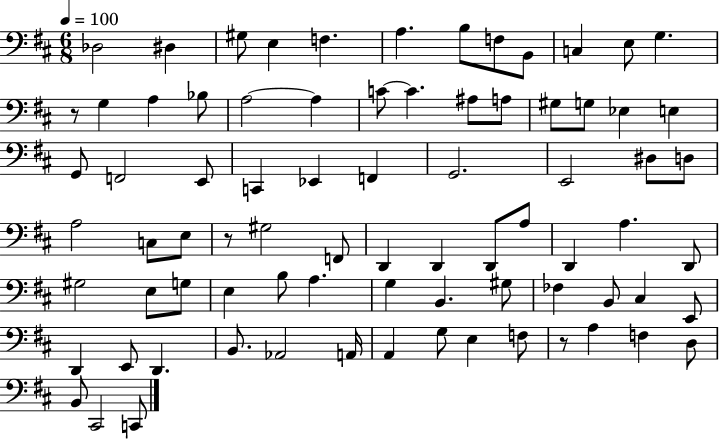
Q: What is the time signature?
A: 6/8